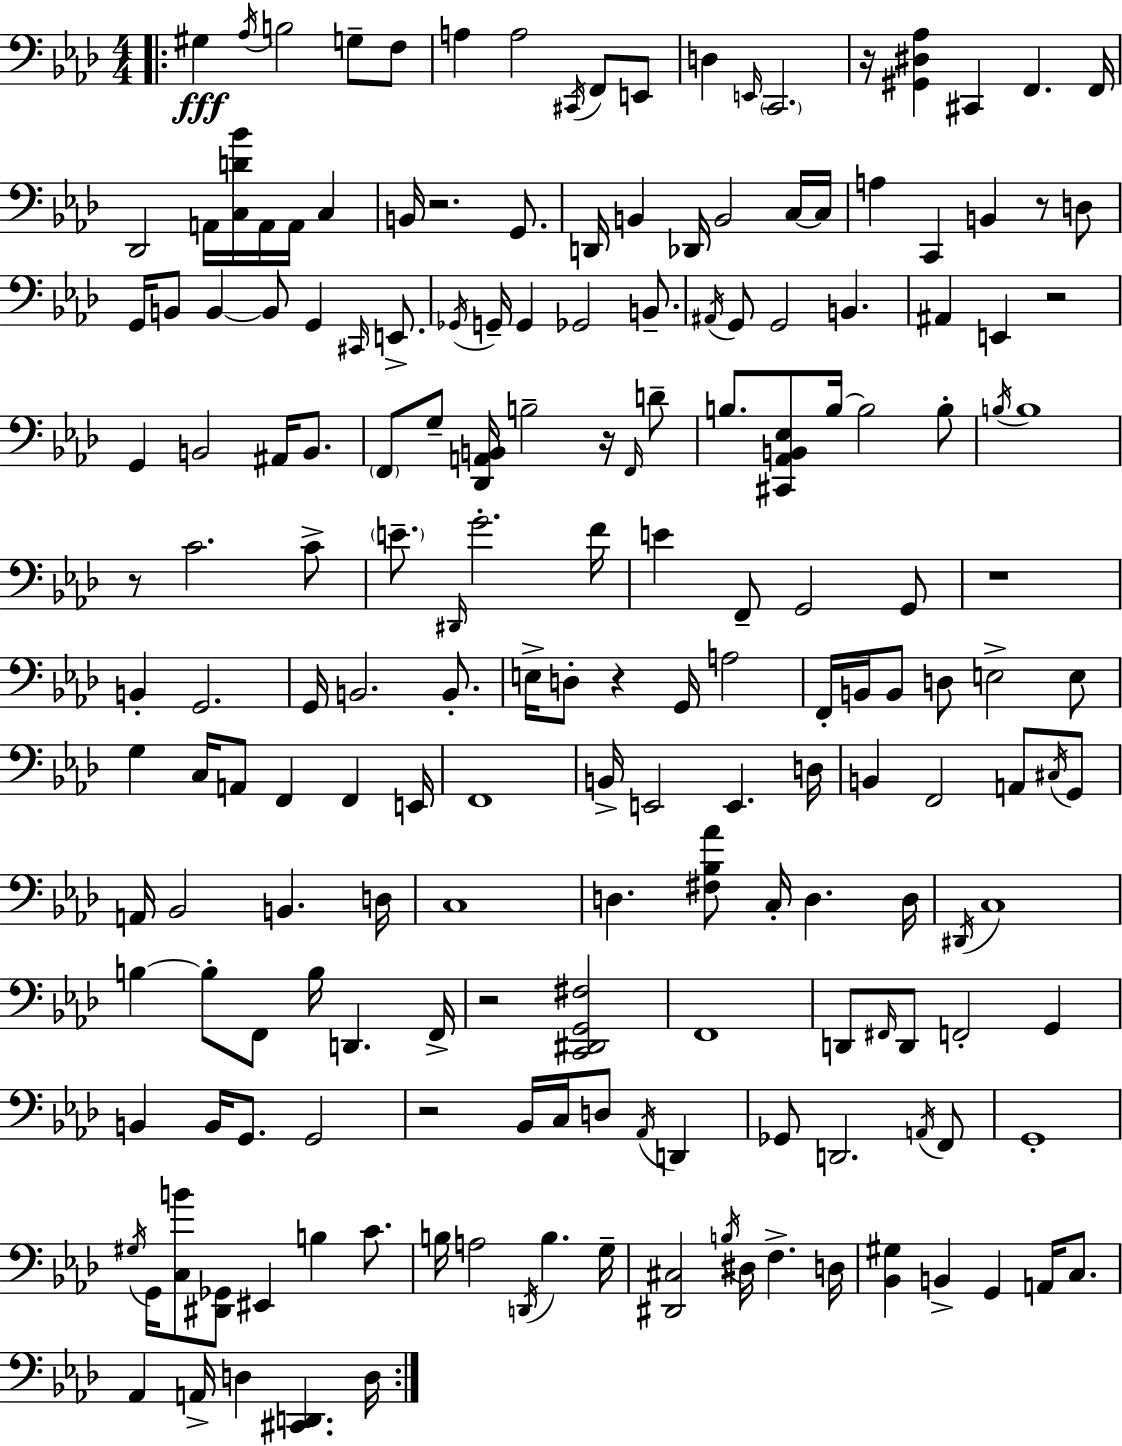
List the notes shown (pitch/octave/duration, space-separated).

G#3/q {Ab3/s} B3/h G3/e F3/e A3/q A3/h {C#2/s} F2/e E2/e D3/q {E2/s} C2/h. R/s [G#2,D#3,Ab3]/q C#2/q F2/q. F2/s Db2/h A2/s [C3,D4,Bb4]/s A2/s A2/s C3/q B2/s R/h. G2/e. D2/s B2/q Db2/s B2/h C3/s C3/s A3/q C2/q B2/q R/e D3/e G2/s B2/e B2/q B2/e G2/q {C#2/s} E2/e. {Gb2/s} G2/s G2/q Gb2/h B2/e. {A#2/s} G2/e G2/h B2/q. A#2/q E2/q R/h G2/q B2/h A#2/s B2/e. F2/e G3/e [Db2,A2,B2]/s B3/h R/s {F2/s} D4/e B3/e. [C#2,Ab2,B2,Eb3]/e B3/s B3/h B3/e {B3/s} B3/w R/e C4/h. C4/e E4/e. {D#2/s} G4/h. F4/s E4/q F2/e G2/h G2/e R/w B2/q G2/h. G2/s B2/h. B2/e. E3/s D3/e R/q G2/s A3/h F2/s B2/s B2/e D3/e E3/h E3/e G3/q C3/s A2/e F2/q F2/q E2/s F2/w B2/s E2/h E2/q. D3/s B2/q F2/h A2/e {C#3/s} G2/e A2/s Bb2/h B2/q. D3/s C3/w D3/q. [F#3,Bb3,Ab4]/e C3/s D3/q. D3/s {D#2/s} C3/w B3/q B3/e F2/e B3/s D2/q. F2/s R/h [C2,D#2,G2,F#3]/h F2/w D2/e {F#2/s} D2/e F2/h G2/q B2/q B2/s G2/e. G2/h R/h Bb2/s C3/s D3/e {Ab2/s} D2/q Gb2/e D2/h. {A2/s} F2/e G2/w {G#3/s} G2/s [C3,B4]/e [D#2,Gb2]/e E#2/q B3/q C4/e. B3/s A3/h {D2/s} B3/q. G3/s [D#2,C#3]/h {B3/s} D#3/s F3/q. D3/s [Bb2,G#3]/q B2/q G2/q A2/s C3/e. Ab2/q A2/s D3/q [C#2,D2]/q. D3/s